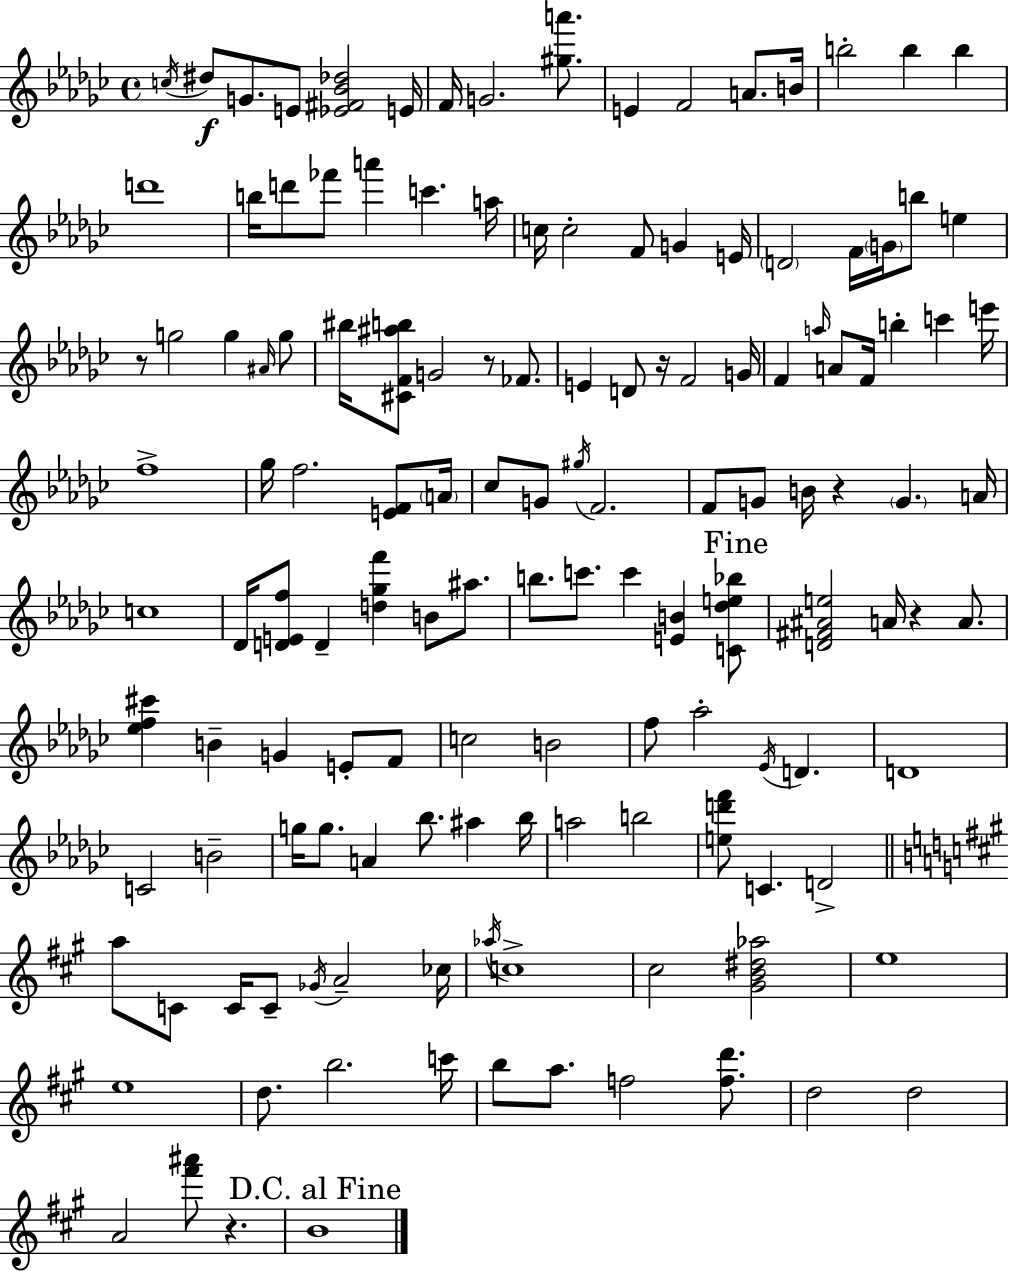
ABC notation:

X:1
T:
M:C
L:1/8
K:Ebm
{/=c/2} !f!^d =G3/2 =E [_E^FB_d]4 =E/2 | F/2 =G6 [^g=a']3/2 | =E2 F4 =A3/2 =B/2 | .=b4 =b2 =b2 |
=d'8 | =b/2 =d' _f' =a'2 =c'3 =a/2 | =c/2 .=c4 F =G2 =E/2 | =D4 F/2 =G/2 =b =e2 |
z =g4 =g2 {^A/2} =g | ^b/2 [^CF^a=b] =G4 z _F3/2 | =E2 =D z/2 F4 =G/2 | F2 {=a/2} =A F/2 .=b2 =c'2 =e'/2 |
!accent!f8 | g/2 f6 [=EF] =A/2 | c =G {/^g/2} F6 | F =G =B/2 z2 =G3 =A/2 |
=c8 | D/2 [=D=Ef] !tenuto!=D2 [=dgf']2 =B ^a3/2 | =b3/2 =c'3/2 =c'2 [=E=B]2 [=Cd=e_b] "^Fine"| [=D^F^A=e]4 =A/2 z2 =A3/2 |
[ef^c']2 !tenuto!=B2 =G2 .=E F | =c4 =B4 | f .a4 {/E/2} =D3 | =D8 |
=C4 !tenuto!=B4 | =g/2 =g3/2 =A2 b3/2 ^a2 b/2 | =a4 =b4 | [=e=d'f'] =C3 !accent!=D4 ||
K:A
a =C =C/2 !tenuto!=C {/_G/2} !tenuto!A4 _c/2 | {/_a/2} !accent!=c8 | c4 [GB^d_a]4 | e8 |
e8 | d3/2 b6 =c'/2 | b a3/2 =f4 [=fd']3/2 | d4 d4 |
A4 [f'^a'] z3 | B8 "^D.C. al Fine"|]